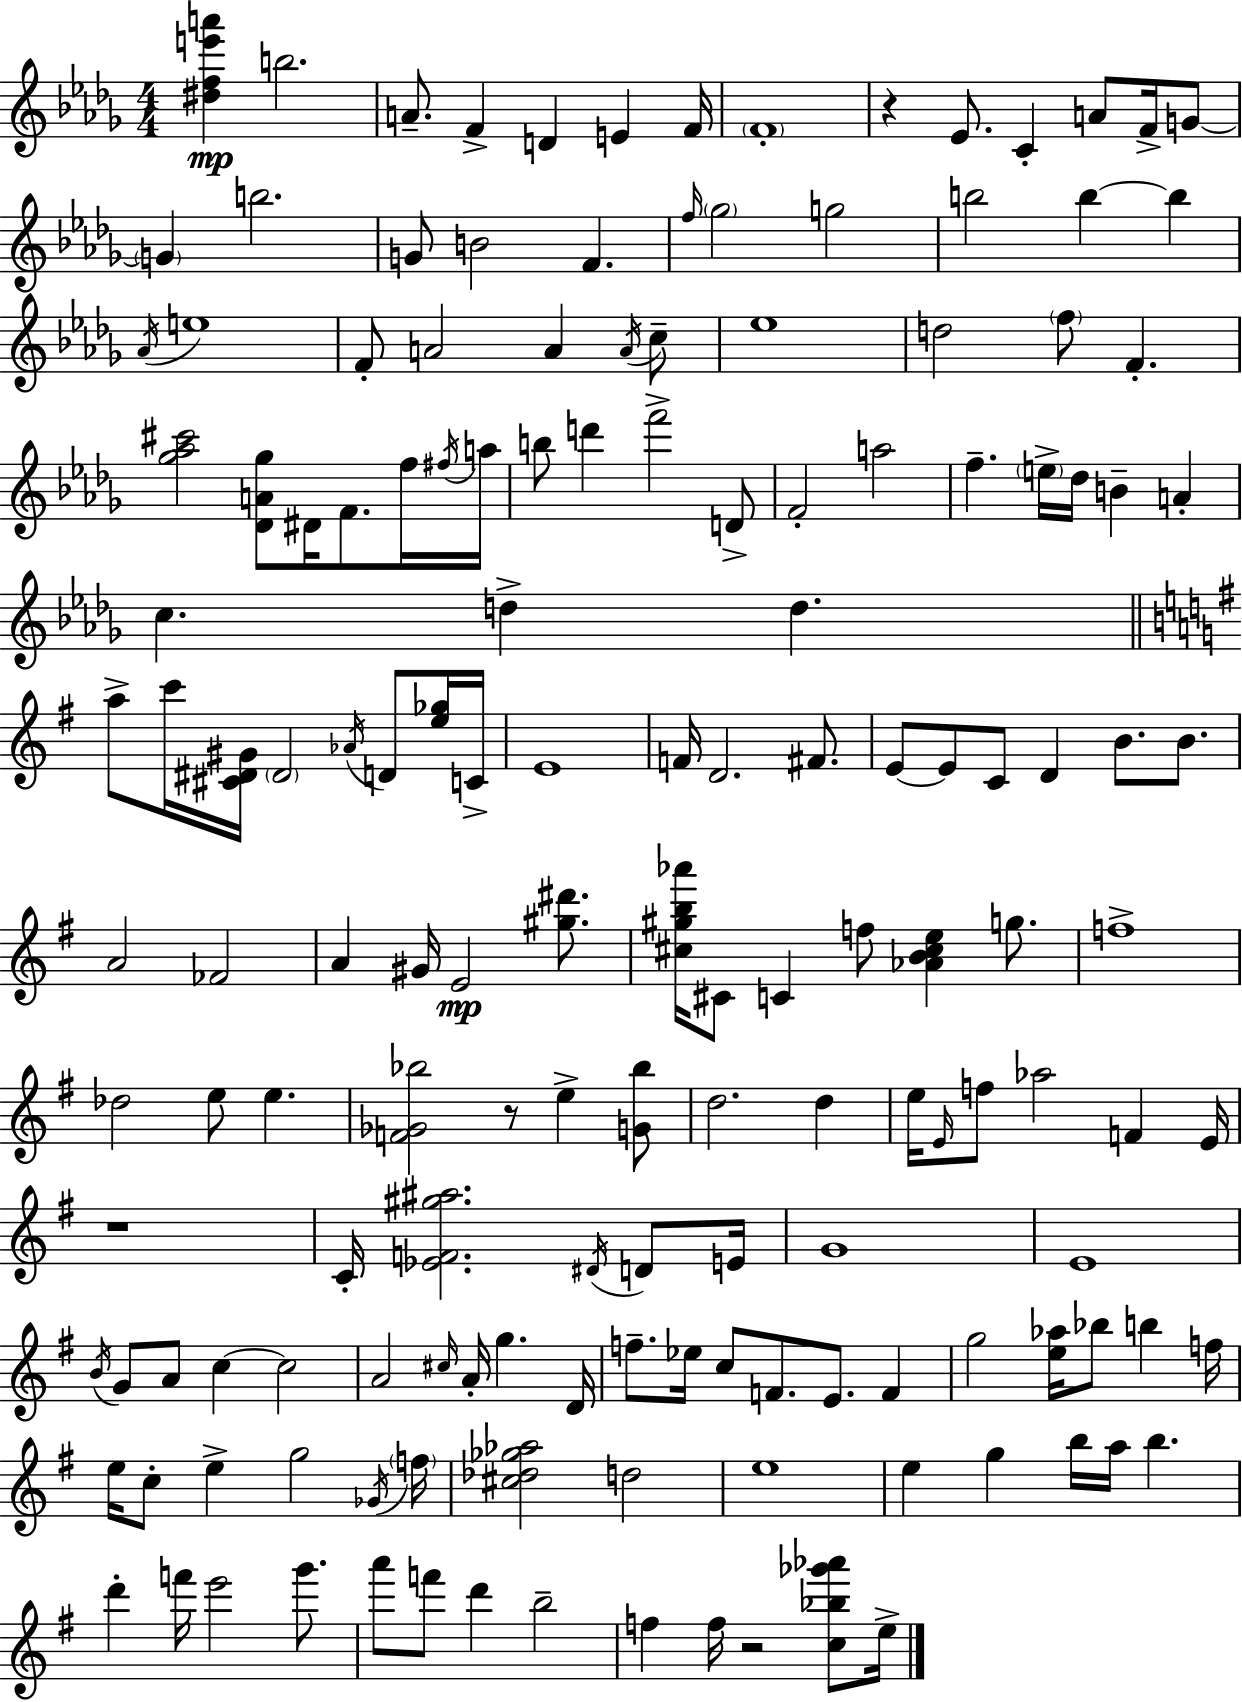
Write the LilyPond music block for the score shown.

{
  \clef treble
  \numericTimeSignature
  \time 4/4
  \key bes \minor
  <dis'' f'' e''' a'''>4\mp b''2. | a'8.-- f'4-> d'4 e'4 f'16 | \parenthesize f'1-. | r4 ees'8. c'4-. a'8 f'16-> g'8~ | \break \parenthesize g'4 b''2. | g'8 b'2 f'4. | \grace { f''16 } \parenthesize ges''2 g''2 | b''2 b''4~ b''4 | \break \acciaccatura { aes'16 } e''1 | f'8-. a'2 a'4 \acciaccatura { a'16 } c''8-- | ees''1 | d''2 \parenthesize f''8 f'4.-. | \break <ges'' aes'' cis'''>2 <des' a' ges''>8 dis'16 f'8. f''16 \acciaccatura { fis''16 } a''16 | b''8 d'''4 f'''2-> d'8-> | f'2-. a''2 | f''4.-- \parenthesize e''16-> des''16 b'4-- a'4-. | \break c''4. d''4-> d''4. | \bar "||" \break \key g \major a''8-> c'''16 <cis' dis' gis'>16 \parenthesize dis'2 \acciaccatura { aes'16 } d'8 <e'' ges''>16 c'16-> | e'1 | f'16 d'2. fis'8. | e'8~ e'8 c'8 d'4 b'8. b'8. | \break a'2 fes'2 | a'4 gis'16 e'2\mp <gis'' dis'''>8. | <cis'' gis'' b'' aes'''>16 cis'8 c'4 f''8 <aes' b' cis'' e''>4 g''8. | f''1-> | \break des''2 e''8 e''4. | <f' ges' bes''>2 r8 e''4-> <g' bes''>8 | d''2. d''4 | e''16 \grace { e'16 } f''8 aes''2 f'4 e'16 | \break r1 | c'16-. <ees' f' gis'' ais''>2. \acciaccatura { dis'16 } d'8 e'16 | g'1 | e'1 | \break \acciaccatura { b'16 } g'8 a'8 c''4~ c''2 | a'2 \grace { cis''16 } a'16-. g''4. d'16 | f''8.-- ees''16 c''8 f'8. e'8. f'4 | g''2 <e'' aes''>16 bes''8 b''4 f''16 | \break e''16 c''8-. e''4-> g''2 \acciaccatura { ges'16 } \parenthesize f''16 | <cis'' des'' ges'' aes''>2 d''2 | e''1 | e''4 g''4 b''16 a''16 b''4. | \break d'''4-. f'''16 e'''2 g'''8. | a'''8 f'''8 d'''4 b''2-- | f''4 f''16 r2 <c'' bes'' ges''' aes'''>8 e''16-> | \bar "|."
}